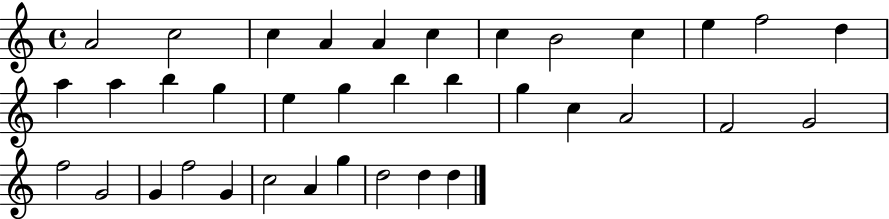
X:1
T:
M:C
L:1/8
K:C
A4 c4 | c2 A2 A2 c2 | c2 B4 c2 | e2 f4 d2 |
a2 a2 b2 g2 | e2 g2 b2 b2 | g2 c2 A4 | F4 G4 |
f4 G4 | G2 f4 G2 | c4 A2 g2 | d4 d2 d2 |]